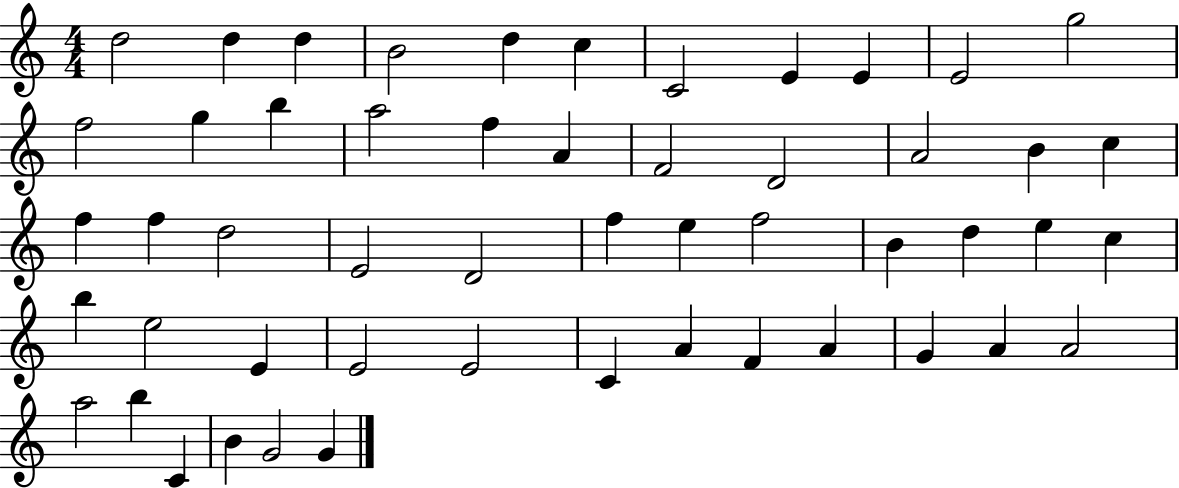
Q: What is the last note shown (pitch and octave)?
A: G4